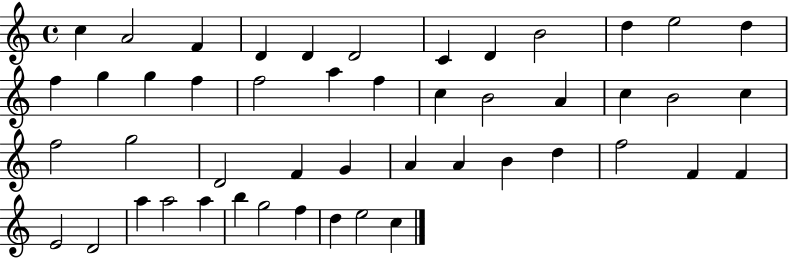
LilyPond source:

{
  \clef treble
  \time 4/4
  \defaultTimeSignature
  \key c \major
  c''4 a'2 f'4 | d'4 d'4 d'2 | c'4 d'4 b'2 | d''4 e''2 d''4 | \break f''4 g''4 g''4 f''4 | f''2 a''4 f''4 | c''4 b'2 a'4 | c''4 b'2 c''4 | \break f''2 g''2 | d'2 f'4 g'4 | a'4 a'4 b'4 d''4 | f''2 f'4 f'4 | \break e'2 d'2 | a''4 a''2 a''4 | b''4 g''2 f''4 | d''4 e''2 c''4 | \break \bar "|."
}